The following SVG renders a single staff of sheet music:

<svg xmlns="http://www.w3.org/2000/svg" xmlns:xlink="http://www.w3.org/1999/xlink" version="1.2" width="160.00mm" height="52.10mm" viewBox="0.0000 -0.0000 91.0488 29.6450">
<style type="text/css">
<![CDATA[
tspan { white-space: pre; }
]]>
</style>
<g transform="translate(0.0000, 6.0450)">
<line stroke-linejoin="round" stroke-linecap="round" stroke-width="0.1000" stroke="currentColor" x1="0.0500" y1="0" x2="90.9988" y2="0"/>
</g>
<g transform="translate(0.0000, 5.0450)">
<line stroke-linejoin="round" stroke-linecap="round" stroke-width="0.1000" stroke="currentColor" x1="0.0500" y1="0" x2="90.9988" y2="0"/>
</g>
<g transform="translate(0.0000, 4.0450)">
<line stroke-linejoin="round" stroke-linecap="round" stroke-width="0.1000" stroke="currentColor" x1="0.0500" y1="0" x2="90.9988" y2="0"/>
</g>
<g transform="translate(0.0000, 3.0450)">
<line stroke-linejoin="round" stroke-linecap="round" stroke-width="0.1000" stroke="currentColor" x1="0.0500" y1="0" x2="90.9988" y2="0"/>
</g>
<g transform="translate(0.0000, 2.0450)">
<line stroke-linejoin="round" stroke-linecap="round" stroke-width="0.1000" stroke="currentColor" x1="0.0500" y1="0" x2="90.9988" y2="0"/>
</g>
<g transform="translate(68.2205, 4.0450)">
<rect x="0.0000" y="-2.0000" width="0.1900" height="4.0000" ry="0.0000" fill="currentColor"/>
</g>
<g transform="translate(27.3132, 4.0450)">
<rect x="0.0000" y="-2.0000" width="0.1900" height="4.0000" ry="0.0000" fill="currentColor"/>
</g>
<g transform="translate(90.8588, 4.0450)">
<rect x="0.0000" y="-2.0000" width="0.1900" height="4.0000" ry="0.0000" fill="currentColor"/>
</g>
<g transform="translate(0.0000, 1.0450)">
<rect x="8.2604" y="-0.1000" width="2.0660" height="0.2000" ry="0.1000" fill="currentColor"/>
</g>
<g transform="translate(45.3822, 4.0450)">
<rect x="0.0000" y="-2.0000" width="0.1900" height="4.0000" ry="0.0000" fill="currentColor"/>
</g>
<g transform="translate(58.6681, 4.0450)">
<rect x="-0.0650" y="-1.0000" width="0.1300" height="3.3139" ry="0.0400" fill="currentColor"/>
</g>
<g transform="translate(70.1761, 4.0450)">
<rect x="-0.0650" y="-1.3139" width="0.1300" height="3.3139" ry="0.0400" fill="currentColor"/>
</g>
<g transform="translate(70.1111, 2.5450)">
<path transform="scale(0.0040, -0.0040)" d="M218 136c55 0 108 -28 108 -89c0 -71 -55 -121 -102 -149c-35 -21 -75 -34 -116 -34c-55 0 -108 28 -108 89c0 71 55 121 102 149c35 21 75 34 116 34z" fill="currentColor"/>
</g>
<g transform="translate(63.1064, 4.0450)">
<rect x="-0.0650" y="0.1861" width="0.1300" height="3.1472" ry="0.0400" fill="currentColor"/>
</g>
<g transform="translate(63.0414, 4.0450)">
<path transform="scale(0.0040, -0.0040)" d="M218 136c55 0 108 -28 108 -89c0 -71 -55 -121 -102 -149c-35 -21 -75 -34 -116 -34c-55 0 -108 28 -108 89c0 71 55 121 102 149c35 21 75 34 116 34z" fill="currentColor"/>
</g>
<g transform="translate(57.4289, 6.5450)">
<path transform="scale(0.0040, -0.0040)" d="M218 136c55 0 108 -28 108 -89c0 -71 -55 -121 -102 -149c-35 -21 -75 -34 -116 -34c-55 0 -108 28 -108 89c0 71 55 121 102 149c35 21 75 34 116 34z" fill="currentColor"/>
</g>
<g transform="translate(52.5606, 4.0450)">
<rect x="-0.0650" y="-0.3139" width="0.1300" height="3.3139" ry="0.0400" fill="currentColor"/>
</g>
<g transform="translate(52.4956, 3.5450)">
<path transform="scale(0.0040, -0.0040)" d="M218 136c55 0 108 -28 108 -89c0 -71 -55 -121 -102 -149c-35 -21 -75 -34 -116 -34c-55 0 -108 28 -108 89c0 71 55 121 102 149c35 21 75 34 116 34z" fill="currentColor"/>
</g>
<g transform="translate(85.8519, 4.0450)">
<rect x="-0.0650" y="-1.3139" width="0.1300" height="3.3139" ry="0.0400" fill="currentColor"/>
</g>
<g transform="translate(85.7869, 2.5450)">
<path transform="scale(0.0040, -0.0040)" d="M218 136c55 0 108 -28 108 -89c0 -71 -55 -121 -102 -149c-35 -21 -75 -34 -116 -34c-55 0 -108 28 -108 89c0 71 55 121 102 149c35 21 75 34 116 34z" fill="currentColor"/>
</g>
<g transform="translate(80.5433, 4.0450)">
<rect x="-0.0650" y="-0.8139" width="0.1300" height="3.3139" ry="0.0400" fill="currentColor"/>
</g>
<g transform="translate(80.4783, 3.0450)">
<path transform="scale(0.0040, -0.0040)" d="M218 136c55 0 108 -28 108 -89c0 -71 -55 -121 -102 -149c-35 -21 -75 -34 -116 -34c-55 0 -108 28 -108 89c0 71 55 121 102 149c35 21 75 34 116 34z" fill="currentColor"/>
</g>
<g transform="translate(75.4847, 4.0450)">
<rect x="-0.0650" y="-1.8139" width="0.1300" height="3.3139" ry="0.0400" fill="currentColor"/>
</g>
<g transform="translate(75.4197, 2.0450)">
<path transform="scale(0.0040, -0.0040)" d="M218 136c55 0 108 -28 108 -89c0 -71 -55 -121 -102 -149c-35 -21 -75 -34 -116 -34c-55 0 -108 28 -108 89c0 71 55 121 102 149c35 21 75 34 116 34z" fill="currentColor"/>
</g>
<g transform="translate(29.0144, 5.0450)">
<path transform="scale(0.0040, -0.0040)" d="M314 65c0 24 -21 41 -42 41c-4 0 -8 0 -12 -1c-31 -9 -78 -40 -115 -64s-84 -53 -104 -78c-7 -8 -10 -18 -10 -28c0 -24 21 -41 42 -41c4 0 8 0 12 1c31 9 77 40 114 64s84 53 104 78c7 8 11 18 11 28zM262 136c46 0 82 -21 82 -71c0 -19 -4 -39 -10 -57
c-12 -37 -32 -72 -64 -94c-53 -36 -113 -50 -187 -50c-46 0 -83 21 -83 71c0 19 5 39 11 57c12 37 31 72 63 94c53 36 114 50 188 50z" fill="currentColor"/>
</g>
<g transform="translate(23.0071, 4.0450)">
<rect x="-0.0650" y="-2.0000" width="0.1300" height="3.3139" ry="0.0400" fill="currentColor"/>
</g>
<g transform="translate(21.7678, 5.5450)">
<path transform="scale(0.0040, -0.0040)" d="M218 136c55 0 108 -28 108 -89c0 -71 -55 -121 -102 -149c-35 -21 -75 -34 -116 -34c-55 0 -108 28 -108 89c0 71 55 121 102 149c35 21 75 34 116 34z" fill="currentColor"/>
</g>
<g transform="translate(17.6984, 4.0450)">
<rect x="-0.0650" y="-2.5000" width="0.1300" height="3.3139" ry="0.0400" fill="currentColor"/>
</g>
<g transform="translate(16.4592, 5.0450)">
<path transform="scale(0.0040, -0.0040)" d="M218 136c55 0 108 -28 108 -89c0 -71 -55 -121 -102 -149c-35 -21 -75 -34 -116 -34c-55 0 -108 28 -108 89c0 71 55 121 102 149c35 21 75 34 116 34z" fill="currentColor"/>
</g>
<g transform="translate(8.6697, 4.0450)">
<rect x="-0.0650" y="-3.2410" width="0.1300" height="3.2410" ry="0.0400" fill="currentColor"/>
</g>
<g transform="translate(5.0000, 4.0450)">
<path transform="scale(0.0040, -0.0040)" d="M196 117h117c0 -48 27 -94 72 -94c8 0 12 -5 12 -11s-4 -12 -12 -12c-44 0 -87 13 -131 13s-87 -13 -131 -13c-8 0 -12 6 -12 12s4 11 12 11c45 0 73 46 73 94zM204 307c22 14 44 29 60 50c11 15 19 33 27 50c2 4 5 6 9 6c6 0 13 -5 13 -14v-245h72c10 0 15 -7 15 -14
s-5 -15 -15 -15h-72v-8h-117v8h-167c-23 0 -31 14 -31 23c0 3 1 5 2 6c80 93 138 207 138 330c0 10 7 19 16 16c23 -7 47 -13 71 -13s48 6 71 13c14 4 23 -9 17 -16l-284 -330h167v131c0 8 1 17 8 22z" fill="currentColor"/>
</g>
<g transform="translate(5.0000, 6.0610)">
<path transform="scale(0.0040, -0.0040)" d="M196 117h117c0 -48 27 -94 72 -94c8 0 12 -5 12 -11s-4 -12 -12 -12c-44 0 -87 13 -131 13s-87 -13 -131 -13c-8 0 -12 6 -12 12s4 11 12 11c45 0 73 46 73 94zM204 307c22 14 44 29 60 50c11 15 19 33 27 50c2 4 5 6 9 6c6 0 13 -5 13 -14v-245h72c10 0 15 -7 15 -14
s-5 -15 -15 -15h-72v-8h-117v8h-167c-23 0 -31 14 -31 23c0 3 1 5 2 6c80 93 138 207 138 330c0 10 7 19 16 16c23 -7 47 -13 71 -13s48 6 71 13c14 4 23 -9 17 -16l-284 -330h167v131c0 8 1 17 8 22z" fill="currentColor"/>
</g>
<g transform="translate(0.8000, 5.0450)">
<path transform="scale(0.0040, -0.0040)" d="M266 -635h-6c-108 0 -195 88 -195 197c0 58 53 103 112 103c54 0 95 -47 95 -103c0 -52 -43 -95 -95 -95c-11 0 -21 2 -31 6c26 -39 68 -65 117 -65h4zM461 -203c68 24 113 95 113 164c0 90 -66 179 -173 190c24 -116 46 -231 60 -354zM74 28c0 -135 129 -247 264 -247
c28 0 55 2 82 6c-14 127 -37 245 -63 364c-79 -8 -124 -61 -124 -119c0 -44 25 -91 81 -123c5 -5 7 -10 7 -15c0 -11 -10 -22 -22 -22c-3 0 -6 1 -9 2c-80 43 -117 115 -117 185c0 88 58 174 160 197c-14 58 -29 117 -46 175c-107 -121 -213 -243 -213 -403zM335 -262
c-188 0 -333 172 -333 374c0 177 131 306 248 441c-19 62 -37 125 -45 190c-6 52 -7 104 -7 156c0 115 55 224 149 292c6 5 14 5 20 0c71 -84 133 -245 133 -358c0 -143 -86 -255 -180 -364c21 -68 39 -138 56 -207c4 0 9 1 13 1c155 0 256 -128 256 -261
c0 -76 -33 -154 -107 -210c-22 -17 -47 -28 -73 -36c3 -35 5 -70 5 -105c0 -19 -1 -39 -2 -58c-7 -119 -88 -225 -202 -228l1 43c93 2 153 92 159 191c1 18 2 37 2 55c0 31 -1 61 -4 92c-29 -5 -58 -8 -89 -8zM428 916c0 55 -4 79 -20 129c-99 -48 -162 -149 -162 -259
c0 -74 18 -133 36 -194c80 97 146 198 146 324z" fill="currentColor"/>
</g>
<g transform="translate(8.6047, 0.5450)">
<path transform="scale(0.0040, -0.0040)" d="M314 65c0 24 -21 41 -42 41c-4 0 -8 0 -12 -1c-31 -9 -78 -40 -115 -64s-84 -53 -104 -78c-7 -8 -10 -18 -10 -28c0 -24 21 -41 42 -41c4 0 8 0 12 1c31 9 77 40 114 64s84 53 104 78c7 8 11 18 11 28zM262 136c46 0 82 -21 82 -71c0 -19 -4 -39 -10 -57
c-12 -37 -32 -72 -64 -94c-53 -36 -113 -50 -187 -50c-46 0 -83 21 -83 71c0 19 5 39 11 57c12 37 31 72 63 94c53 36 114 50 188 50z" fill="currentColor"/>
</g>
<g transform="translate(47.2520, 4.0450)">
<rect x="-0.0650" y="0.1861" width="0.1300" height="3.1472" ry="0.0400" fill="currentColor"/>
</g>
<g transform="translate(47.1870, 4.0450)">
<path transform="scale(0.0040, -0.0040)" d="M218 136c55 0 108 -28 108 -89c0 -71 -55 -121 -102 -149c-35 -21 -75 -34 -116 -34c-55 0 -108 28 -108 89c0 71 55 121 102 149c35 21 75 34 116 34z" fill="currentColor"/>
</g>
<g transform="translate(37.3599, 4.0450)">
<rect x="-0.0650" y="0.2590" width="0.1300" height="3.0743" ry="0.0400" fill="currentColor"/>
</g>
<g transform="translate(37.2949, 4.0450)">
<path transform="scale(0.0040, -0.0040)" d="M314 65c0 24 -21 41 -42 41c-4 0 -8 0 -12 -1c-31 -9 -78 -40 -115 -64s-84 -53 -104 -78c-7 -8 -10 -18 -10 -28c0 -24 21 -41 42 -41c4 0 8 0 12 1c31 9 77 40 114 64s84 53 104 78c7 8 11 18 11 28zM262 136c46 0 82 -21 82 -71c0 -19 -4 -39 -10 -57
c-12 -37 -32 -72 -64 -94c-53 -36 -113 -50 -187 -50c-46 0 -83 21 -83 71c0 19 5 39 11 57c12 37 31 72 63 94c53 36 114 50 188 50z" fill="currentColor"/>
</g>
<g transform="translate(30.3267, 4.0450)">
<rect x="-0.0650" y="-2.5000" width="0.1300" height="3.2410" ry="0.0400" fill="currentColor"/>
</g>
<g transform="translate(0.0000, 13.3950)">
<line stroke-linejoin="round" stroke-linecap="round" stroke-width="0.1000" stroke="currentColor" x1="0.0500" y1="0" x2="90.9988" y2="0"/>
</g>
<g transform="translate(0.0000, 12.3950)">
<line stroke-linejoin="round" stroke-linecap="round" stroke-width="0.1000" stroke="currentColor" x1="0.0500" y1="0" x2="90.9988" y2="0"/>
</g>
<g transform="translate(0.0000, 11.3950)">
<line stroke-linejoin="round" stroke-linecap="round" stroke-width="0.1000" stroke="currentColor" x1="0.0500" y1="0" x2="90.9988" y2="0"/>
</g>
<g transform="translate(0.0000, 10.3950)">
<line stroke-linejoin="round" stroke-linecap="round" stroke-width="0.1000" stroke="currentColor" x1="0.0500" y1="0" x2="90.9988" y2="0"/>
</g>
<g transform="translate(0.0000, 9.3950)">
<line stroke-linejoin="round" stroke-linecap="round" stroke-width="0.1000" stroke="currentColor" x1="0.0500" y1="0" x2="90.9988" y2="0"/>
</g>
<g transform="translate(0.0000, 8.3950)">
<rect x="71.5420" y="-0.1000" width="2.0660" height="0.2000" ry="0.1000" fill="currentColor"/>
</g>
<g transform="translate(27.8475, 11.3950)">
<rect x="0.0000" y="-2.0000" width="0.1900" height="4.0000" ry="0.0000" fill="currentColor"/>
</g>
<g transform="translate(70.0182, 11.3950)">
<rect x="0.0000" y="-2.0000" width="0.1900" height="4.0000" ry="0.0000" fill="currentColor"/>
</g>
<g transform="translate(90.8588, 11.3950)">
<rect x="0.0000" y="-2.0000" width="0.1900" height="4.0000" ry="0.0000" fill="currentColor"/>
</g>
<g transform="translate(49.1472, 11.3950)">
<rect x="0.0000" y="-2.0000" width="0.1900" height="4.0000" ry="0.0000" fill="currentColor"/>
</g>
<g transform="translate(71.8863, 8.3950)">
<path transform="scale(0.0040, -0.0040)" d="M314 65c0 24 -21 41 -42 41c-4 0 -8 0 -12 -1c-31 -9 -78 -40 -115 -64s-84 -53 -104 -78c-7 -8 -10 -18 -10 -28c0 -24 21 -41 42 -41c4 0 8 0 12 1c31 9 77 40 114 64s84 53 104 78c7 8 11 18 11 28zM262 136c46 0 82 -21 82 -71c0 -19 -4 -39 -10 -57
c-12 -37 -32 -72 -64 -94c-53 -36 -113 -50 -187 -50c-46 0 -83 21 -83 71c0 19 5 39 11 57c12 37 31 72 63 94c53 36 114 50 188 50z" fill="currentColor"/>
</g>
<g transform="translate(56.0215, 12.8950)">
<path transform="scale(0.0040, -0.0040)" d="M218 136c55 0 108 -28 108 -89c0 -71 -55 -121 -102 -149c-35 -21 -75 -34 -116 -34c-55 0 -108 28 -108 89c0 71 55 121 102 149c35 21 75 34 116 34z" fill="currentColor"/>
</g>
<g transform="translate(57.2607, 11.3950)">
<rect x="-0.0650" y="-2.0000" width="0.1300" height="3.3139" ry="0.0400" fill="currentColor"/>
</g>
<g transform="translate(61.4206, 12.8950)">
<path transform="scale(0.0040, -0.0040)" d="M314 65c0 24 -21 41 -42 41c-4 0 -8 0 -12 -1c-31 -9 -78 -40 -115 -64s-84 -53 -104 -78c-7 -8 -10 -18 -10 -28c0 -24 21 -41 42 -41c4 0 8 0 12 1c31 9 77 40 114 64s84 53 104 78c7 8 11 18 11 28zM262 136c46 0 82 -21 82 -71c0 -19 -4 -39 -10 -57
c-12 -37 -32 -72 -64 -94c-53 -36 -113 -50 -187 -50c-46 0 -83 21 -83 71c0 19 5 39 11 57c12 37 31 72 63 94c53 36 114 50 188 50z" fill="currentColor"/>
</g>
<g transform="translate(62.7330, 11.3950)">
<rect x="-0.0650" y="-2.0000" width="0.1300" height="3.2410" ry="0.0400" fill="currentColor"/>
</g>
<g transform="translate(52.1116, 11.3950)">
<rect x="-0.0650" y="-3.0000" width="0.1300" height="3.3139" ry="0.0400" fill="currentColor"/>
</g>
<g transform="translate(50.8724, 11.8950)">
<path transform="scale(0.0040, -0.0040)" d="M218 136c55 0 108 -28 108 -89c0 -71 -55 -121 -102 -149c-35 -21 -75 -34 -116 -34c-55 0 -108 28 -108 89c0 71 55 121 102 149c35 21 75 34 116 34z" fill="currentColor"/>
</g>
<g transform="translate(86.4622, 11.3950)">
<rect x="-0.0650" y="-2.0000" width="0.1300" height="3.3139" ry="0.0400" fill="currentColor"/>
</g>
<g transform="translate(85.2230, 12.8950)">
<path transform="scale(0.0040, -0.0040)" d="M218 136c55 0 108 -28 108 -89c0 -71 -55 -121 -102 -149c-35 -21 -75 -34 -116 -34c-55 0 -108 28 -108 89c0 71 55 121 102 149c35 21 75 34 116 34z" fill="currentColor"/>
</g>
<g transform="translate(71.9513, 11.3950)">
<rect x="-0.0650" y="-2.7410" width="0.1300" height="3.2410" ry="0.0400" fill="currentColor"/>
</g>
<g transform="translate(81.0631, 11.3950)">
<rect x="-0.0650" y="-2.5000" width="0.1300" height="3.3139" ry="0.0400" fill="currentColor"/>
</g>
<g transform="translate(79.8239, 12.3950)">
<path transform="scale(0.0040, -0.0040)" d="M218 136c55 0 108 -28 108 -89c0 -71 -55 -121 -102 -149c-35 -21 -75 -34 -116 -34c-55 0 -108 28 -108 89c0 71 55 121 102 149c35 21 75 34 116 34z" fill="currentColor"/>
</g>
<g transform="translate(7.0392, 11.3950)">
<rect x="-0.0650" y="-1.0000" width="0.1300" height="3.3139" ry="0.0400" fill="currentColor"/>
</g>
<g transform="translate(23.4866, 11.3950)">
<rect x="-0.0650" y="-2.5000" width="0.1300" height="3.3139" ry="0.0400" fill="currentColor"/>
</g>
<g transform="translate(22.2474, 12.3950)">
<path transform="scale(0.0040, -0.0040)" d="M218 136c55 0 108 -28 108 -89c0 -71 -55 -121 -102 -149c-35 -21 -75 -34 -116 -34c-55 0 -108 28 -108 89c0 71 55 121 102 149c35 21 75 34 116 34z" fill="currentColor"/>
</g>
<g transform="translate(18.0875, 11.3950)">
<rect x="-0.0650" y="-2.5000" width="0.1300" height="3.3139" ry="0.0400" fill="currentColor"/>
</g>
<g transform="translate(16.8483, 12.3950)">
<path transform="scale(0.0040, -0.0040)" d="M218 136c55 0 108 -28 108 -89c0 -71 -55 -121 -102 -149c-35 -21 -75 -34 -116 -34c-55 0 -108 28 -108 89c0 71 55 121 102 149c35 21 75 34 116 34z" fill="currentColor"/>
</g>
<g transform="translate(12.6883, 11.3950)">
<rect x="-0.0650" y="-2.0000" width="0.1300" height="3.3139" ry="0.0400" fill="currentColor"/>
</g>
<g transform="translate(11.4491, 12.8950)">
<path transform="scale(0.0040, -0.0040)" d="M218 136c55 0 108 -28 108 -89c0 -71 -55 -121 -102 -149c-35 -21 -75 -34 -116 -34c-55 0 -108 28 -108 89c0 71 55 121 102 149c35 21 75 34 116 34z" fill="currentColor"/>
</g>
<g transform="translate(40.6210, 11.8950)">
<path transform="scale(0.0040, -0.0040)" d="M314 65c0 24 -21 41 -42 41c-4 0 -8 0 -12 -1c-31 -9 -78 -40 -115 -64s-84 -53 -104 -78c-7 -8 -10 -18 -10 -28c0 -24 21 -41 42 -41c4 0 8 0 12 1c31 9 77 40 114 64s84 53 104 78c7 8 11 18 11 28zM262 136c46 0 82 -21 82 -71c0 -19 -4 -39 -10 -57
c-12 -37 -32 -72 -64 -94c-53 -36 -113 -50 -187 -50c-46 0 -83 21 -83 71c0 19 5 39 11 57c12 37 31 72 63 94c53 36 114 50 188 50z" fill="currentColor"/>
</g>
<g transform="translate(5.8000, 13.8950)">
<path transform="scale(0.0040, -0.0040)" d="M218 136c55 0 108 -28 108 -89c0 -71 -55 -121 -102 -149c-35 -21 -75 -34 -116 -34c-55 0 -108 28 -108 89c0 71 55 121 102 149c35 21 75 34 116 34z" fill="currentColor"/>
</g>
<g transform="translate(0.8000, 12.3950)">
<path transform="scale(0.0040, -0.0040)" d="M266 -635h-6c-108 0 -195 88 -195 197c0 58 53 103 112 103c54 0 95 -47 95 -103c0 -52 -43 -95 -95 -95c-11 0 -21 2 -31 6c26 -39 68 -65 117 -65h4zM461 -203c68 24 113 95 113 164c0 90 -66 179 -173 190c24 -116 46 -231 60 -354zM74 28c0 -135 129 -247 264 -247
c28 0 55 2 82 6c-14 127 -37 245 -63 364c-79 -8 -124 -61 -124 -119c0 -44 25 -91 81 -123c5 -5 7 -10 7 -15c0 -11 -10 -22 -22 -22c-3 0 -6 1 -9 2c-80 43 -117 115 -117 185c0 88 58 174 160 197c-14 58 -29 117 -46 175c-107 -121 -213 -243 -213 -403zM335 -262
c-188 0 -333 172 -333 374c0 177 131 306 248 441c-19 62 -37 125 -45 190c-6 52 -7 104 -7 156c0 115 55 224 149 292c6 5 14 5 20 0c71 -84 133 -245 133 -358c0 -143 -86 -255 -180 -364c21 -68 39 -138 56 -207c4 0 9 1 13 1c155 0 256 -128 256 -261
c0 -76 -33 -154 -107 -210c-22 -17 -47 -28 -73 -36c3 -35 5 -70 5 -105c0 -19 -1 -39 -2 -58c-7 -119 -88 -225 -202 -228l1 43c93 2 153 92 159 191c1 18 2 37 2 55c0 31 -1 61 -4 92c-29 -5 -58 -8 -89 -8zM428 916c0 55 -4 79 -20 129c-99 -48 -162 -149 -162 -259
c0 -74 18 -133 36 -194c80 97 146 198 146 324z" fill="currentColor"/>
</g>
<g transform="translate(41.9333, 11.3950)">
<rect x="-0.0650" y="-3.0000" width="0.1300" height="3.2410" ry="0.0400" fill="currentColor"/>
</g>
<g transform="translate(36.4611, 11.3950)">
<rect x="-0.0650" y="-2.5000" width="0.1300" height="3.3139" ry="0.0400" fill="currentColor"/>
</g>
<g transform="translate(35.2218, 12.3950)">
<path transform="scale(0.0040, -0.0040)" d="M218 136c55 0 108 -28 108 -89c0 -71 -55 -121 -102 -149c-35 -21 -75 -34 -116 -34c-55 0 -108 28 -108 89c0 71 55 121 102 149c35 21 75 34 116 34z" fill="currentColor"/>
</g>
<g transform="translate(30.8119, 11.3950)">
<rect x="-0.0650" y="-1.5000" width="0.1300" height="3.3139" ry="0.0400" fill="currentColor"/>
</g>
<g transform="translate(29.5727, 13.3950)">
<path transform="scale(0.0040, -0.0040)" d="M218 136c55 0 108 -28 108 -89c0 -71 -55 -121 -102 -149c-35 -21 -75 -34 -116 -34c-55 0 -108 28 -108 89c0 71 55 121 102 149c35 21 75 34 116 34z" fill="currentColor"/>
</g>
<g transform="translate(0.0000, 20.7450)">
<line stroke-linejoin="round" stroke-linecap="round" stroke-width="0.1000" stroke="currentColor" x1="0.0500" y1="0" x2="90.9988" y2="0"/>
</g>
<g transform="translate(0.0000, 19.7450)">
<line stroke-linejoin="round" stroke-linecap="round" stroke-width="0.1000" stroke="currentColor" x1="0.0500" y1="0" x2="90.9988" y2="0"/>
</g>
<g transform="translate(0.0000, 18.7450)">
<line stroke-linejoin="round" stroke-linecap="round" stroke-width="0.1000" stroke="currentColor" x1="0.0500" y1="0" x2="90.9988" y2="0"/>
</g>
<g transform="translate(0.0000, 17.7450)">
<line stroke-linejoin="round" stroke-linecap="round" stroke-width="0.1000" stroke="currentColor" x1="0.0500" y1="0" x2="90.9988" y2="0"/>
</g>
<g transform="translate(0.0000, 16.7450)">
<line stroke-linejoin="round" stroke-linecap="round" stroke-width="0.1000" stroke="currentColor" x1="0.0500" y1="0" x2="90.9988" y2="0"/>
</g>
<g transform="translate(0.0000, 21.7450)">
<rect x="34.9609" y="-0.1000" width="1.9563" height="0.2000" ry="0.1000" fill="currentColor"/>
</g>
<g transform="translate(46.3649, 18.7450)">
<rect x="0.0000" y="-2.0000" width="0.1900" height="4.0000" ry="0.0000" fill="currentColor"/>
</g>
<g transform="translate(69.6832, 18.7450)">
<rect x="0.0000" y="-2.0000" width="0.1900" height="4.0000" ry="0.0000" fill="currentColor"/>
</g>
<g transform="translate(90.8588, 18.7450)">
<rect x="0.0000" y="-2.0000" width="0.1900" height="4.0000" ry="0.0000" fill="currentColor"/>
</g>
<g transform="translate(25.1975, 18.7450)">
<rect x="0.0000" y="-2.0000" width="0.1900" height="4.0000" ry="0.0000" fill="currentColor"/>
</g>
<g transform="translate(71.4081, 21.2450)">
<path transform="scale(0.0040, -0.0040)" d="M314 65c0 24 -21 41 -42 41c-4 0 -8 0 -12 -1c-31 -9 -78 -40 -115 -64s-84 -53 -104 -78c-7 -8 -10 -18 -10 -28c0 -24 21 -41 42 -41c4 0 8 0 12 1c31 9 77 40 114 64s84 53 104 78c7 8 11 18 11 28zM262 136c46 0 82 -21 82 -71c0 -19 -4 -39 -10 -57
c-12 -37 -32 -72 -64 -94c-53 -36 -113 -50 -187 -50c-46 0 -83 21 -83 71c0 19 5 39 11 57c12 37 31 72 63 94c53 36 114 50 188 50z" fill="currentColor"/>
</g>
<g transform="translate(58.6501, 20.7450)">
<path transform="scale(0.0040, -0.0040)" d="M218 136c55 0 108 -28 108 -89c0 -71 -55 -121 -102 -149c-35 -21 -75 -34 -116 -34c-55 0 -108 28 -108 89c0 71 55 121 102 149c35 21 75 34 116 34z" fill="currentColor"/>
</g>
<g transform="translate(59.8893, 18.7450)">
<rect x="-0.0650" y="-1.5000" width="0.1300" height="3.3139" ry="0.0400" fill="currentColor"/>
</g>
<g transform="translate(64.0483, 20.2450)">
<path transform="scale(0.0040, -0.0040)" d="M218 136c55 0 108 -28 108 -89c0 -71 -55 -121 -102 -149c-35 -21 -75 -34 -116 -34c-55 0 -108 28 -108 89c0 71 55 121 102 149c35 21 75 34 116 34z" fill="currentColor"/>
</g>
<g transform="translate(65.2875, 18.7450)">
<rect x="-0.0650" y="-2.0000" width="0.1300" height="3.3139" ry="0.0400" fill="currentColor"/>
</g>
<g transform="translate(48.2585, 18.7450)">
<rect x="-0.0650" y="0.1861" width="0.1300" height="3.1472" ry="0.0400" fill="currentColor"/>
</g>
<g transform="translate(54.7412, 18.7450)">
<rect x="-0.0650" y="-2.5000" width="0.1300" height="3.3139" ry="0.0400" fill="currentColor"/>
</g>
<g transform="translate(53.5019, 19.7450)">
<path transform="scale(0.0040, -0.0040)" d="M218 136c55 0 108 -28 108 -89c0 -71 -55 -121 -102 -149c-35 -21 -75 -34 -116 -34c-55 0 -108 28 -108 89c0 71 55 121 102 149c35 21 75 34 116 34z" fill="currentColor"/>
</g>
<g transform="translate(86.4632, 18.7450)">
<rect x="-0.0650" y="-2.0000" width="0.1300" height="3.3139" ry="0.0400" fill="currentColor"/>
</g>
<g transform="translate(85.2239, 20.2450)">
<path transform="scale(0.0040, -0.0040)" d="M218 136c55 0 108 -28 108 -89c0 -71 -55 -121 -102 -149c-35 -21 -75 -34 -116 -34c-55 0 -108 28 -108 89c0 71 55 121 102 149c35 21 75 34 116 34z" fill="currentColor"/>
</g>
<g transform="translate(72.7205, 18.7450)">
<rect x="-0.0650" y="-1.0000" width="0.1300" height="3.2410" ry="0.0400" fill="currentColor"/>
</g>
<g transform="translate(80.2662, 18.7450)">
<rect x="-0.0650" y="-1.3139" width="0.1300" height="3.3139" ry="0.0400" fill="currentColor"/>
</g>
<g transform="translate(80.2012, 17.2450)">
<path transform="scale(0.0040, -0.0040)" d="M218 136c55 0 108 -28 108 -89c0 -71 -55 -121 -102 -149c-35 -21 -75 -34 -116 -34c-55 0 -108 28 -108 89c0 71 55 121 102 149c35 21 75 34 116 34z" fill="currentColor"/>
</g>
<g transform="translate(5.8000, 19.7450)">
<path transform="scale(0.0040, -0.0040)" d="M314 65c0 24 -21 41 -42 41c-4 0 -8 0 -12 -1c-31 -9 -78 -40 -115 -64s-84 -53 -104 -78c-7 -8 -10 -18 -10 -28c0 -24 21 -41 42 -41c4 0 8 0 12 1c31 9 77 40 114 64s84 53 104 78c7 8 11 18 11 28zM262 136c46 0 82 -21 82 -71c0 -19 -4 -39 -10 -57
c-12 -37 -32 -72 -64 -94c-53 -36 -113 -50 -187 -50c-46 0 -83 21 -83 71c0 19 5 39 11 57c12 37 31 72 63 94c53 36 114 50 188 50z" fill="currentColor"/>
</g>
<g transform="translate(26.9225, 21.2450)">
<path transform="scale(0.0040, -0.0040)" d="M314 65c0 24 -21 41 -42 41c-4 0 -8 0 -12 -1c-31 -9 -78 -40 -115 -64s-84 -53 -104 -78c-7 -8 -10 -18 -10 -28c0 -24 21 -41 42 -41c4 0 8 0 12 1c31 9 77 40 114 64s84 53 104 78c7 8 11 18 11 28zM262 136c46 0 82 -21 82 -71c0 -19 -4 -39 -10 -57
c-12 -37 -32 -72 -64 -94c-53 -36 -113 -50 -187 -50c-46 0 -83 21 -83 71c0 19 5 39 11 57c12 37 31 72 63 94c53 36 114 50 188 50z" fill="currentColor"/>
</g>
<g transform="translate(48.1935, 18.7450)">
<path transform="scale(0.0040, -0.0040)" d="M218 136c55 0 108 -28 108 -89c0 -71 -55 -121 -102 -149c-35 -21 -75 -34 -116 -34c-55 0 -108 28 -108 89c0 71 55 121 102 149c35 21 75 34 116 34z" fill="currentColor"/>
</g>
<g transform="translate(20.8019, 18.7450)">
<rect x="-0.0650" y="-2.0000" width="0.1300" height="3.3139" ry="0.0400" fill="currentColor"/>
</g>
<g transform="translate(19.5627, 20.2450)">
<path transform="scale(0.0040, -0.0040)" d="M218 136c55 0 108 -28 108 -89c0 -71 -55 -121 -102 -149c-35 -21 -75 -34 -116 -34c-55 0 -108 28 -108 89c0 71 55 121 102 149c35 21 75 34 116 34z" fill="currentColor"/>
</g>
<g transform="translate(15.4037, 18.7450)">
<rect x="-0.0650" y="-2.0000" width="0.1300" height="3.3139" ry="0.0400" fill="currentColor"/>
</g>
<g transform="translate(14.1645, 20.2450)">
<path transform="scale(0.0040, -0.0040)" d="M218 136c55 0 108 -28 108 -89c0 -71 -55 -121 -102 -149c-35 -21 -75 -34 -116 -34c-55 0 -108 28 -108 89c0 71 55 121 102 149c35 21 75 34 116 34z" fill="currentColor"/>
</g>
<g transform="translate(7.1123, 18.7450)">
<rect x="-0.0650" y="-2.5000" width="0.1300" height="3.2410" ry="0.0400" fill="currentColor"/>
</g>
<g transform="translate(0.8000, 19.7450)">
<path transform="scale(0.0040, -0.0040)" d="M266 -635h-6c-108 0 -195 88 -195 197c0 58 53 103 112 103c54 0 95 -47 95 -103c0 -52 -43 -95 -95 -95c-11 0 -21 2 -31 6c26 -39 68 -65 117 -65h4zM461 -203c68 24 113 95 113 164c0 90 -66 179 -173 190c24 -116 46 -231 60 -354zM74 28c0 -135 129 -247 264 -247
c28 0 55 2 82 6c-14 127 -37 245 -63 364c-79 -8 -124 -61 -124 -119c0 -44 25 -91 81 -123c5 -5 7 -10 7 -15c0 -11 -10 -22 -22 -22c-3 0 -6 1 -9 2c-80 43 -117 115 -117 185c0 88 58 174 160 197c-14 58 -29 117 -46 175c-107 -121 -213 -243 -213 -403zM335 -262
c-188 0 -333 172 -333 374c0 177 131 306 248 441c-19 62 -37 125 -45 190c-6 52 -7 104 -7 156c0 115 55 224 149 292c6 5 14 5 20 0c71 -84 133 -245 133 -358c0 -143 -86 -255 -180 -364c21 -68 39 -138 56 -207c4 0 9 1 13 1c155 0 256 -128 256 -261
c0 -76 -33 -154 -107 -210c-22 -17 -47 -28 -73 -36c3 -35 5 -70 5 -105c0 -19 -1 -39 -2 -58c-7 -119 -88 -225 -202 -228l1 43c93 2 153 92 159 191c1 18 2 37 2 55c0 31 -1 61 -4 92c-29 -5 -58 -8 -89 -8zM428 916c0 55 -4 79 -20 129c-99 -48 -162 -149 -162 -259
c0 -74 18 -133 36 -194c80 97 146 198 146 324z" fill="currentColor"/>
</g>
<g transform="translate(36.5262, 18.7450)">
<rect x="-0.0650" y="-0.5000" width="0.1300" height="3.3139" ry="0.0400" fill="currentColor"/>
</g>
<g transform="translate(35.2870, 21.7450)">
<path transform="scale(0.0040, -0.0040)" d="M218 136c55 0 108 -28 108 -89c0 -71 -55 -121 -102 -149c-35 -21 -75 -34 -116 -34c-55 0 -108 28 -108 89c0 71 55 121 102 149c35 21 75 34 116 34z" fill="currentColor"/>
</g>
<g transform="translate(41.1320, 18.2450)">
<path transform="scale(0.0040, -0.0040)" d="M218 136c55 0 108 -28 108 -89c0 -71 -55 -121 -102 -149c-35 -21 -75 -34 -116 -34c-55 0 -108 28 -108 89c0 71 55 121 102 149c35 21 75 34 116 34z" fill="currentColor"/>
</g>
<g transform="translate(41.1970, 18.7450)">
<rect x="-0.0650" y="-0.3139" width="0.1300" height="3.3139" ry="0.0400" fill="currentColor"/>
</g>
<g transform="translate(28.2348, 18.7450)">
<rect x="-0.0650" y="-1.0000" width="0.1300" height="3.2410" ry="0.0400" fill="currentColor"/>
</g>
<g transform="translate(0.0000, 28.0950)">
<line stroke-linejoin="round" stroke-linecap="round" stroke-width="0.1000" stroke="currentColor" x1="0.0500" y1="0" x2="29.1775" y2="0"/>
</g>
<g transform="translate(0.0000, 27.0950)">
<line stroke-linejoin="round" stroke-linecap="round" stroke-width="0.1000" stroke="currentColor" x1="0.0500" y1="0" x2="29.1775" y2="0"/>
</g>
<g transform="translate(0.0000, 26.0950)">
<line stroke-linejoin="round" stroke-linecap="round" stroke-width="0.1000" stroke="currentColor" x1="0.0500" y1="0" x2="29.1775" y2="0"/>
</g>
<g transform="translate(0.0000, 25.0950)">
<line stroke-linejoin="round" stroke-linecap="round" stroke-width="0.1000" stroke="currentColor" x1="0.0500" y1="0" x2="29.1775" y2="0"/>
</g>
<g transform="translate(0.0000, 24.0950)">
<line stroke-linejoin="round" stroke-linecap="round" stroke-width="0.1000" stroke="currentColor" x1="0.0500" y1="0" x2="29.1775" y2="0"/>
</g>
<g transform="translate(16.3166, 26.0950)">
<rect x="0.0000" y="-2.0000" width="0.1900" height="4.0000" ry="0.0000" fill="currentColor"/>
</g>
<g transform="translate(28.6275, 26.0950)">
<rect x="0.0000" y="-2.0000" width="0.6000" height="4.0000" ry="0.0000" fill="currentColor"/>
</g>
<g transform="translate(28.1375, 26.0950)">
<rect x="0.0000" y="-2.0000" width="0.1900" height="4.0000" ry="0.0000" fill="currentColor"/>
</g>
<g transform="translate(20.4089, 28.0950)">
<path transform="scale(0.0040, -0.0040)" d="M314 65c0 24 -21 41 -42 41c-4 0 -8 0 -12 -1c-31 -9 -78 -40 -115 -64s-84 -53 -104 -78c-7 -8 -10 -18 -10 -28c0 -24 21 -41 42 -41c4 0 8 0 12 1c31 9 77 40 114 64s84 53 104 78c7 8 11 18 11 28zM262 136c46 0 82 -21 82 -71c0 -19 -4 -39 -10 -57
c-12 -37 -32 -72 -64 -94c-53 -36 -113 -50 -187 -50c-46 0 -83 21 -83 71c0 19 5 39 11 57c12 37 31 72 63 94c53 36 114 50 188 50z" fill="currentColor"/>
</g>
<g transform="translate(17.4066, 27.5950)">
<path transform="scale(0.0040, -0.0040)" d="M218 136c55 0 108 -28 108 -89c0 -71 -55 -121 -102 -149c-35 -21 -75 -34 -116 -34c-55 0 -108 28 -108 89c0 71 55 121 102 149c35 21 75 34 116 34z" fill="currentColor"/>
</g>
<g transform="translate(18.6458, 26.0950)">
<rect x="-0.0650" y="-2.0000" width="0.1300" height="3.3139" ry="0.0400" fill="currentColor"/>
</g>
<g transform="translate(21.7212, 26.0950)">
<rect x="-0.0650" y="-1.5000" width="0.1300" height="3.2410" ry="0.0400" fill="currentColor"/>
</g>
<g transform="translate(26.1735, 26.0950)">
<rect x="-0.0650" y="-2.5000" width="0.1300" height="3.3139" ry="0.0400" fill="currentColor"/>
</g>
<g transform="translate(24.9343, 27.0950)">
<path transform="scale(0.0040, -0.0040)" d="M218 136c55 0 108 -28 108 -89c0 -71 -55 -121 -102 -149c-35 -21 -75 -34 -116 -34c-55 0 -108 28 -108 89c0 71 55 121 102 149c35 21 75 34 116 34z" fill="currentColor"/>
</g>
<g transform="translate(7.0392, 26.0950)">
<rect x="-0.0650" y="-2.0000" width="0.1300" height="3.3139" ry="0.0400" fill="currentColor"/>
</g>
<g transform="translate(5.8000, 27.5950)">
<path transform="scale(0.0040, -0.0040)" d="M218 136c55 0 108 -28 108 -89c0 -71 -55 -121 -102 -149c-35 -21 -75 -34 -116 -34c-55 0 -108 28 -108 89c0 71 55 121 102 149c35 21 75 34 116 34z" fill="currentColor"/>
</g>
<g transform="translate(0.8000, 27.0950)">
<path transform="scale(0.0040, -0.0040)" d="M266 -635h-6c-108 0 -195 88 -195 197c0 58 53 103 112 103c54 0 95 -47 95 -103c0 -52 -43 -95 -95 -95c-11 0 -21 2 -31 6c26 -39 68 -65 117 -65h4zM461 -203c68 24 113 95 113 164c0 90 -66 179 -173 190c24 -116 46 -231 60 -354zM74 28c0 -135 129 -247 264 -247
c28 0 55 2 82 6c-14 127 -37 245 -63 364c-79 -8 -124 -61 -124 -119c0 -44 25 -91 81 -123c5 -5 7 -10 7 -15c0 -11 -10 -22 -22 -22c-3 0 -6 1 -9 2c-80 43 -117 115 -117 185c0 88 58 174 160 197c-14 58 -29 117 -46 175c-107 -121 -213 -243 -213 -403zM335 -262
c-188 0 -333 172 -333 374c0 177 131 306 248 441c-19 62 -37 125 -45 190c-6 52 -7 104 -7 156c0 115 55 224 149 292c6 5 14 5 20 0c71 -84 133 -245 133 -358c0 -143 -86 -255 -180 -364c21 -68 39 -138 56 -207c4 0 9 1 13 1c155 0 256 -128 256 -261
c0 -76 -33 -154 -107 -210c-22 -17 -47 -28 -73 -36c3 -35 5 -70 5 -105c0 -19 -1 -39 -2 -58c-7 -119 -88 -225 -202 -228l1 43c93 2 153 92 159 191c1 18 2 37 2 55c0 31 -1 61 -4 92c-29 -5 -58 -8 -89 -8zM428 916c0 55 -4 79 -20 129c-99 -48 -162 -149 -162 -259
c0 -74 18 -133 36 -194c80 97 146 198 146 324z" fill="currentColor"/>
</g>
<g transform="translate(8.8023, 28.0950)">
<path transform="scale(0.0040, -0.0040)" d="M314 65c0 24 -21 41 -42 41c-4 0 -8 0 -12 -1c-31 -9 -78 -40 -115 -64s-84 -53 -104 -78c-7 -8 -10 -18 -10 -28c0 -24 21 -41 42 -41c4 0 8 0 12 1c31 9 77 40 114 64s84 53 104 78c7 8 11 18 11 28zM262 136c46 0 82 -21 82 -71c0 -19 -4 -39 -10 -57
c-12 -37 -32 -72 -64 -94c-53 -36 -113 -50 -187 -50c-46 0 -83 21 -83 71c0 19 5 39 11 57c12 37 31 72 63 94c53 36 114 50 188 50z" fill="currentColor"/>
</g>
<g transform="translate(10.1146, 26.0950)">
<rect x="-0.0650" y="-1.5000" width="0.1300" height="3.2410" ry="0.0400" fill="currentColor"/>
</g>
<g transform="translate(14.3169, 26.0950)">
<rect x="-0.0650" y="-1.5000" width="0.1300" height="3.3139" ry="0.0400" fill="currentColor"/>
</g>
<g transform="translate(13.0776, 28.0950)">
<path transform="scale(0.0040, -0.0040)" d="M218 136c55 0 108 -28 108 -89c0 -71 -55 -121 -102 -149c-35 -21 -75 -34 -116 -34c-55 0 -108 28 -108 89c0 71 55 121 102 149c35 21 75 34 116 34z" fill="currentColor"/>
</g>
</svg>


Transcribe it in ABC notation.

X:1
T:
M:4/4
L:1/8
K:C
b4 G2 F2 | G4 B4 | B2 c2 D2 B2 | e2 f2 d2 e2 |
D2 F2 G2 G2 | E2 G2 A4 | A2 F2 F4 | a4 G2 F2 |
G4 F2 F2 | D4 C2 c2 | B2 G2 E2 F2 | D4 e2 F2 |
F2 E4 E2 | F2 E4 G2 |]